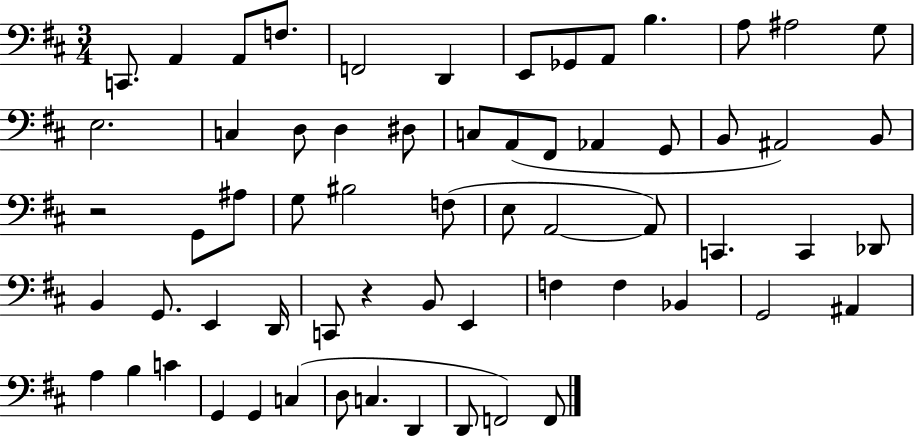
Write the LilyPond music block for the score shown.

{
  \clef bass
  \numericTimeSignature
  \time 3/4
  \key d \major
  c,8. a,4 a,8 f8. | f,2 d,4 | e,8 ges,8 a,8 b4. | a8 ais2 g8 | \break e2. | c4 d8 d4 dis8 | c8 a,8( fis,8 aes,4 g,8 | b,8 ais,2) b,8 | \break r2 g,8 ais8 | g8 bis2 f8( | e8 a,2~ a,8) | c,4. c,4 des,8 | \break b,4 g,8. e,4 d,16 | c,8 r4 b,8 e,4 | f4 f4 bes,4 | g,2 ais,4 | \break a4 b4 c'4 | g,4 g,4 c4( | d8 c4. d,4 | d,8 f,2) f,8 | \break \bar "|."
}